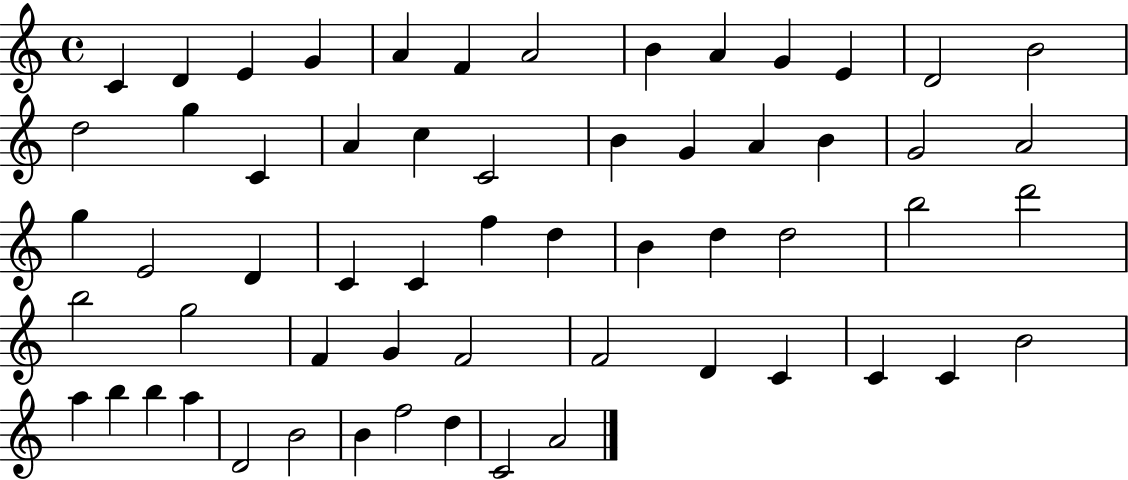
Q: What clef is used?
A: treble